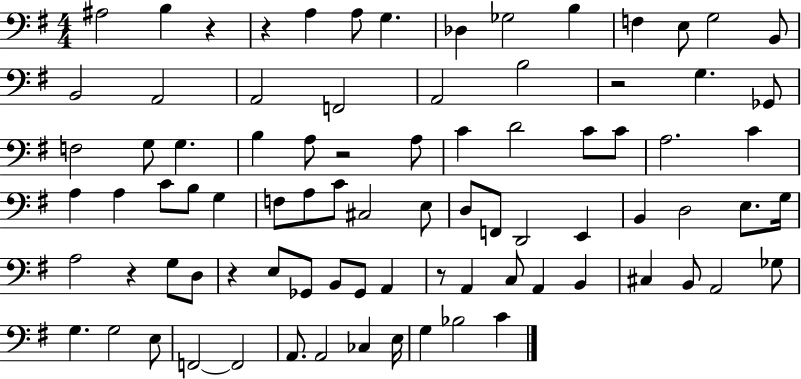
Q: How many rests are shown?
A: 7